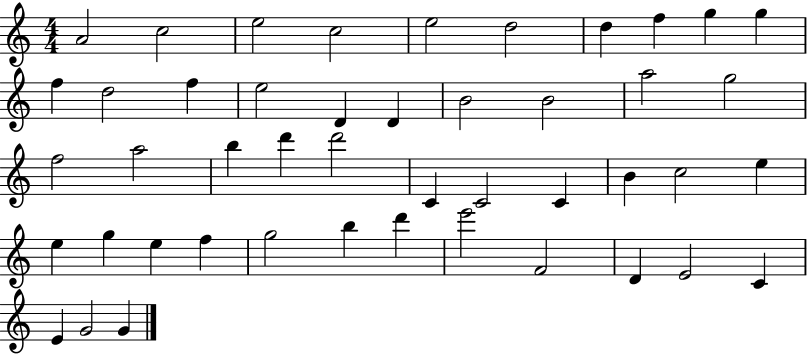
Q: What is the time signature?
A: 4/4